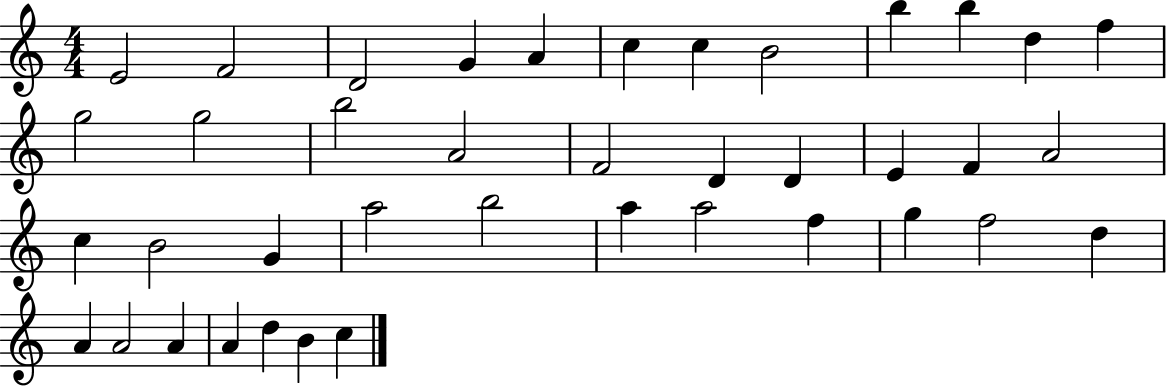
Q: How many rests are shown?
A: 0